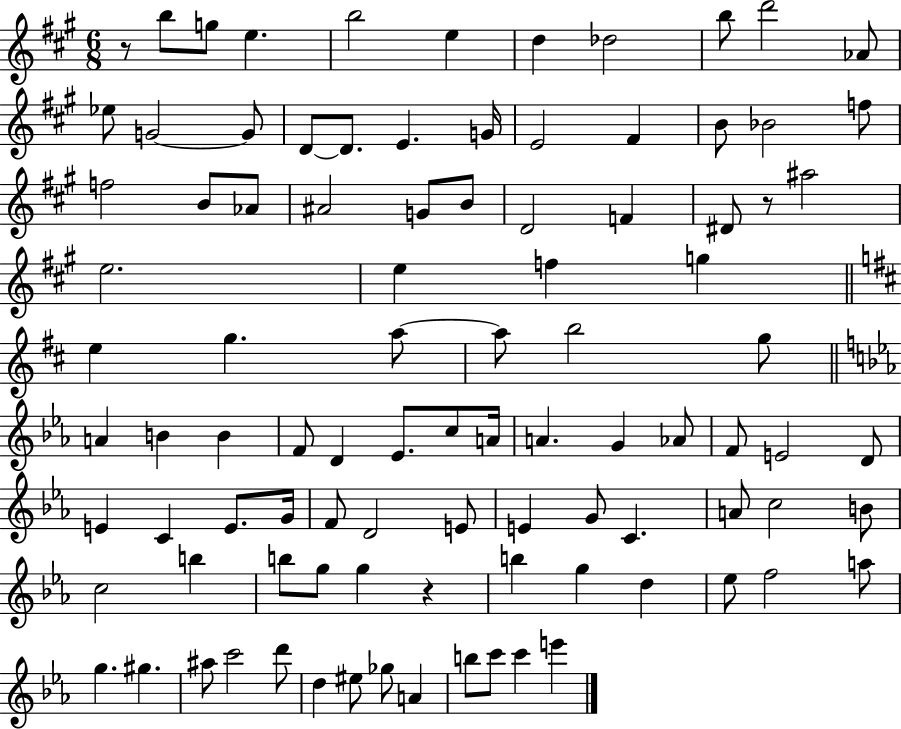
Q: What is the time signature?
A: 6/8